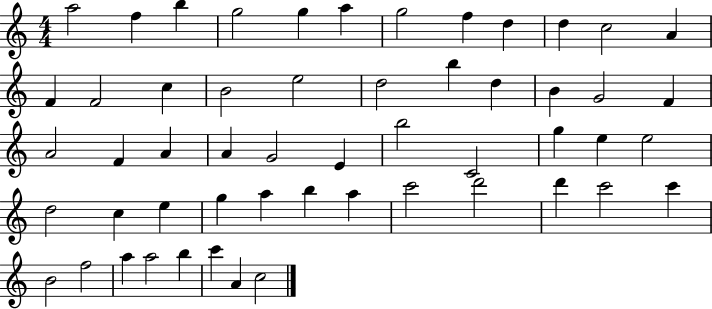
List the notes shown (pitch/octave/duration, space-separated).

A5/h F5/q B5/q G5/h G5/q A5/q G5/h F5/q D5/q D5/q C5/h A4/q F4/q F4/h C5/q B4/h E5/h D5/h B5/q D5/q B4/q G4/h F4/q A4/h F4/q A4/q A4/q G4/h E4/q B5/h C4/h G5/q E5/q E5/h D5/h C5/q E5/q G5/q A5/q B5/q A5/q C6/h D6/h D6/q C6/h C6/q B4/h F5/h A5/q A5/h B5/q C6/q A4/q C5/h